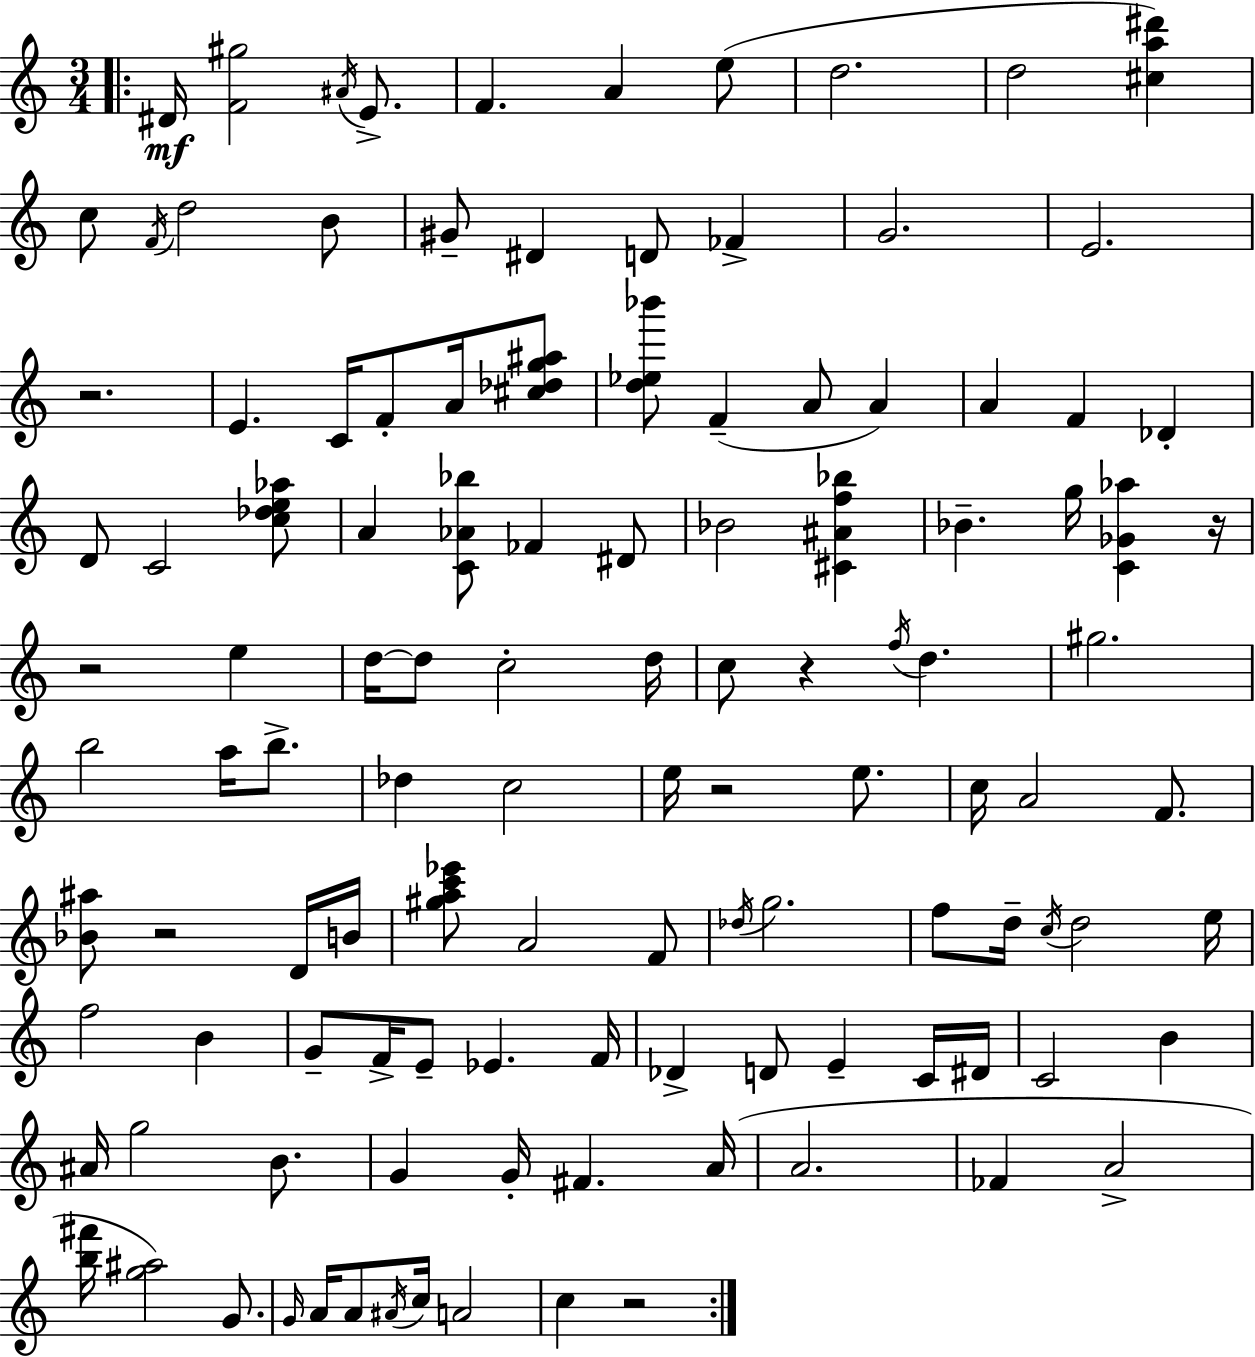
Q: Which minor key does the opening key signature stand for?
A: A minor